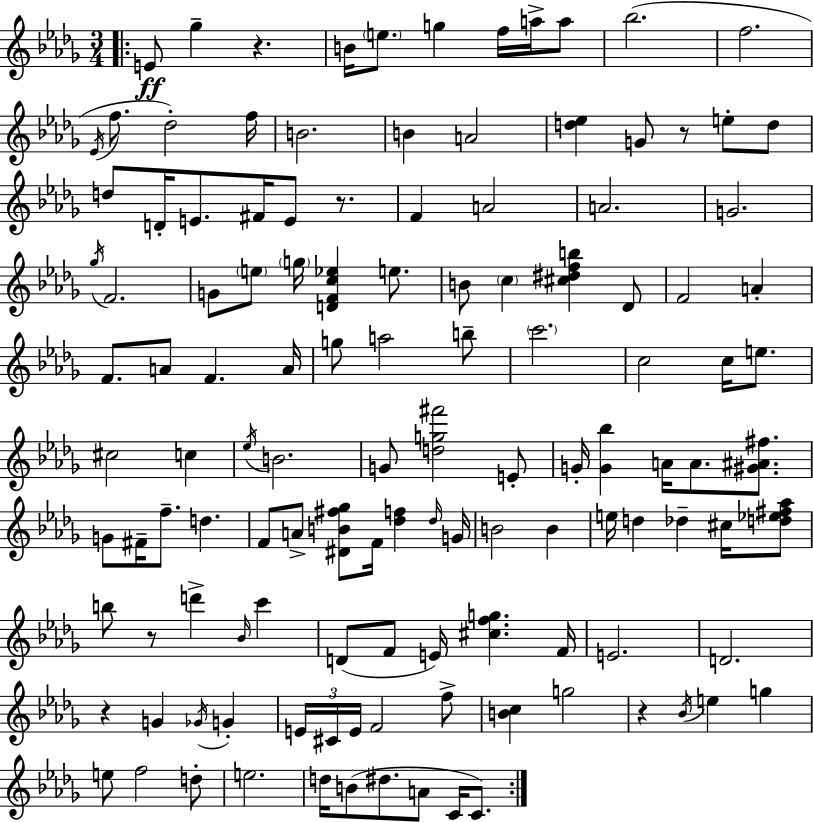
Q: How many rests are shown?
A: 6